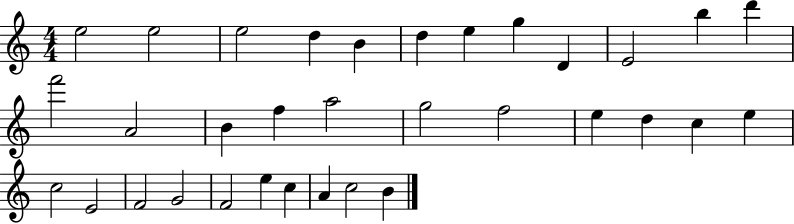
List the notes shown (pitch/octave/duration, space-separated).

E5/h E5/h E5/h D5/q B4/q D5/q E5/q G5/q D4/q E4/h B5/q D6/q F6/h A4/h B4/q F5/q A5/h G5/h F5/h E5/q D5/q C5/q E5/q C5/h E4/h F4/h G4/h F4/h E5/q C5/q A4/q C5/h B4/q